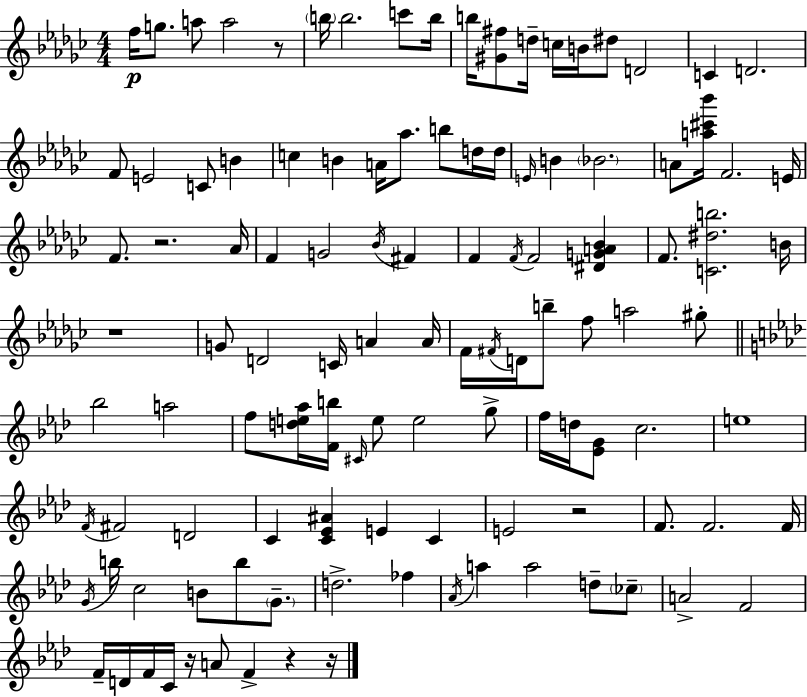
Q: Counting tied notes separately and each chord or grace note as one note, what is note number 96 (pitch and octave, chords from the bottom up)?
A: A5